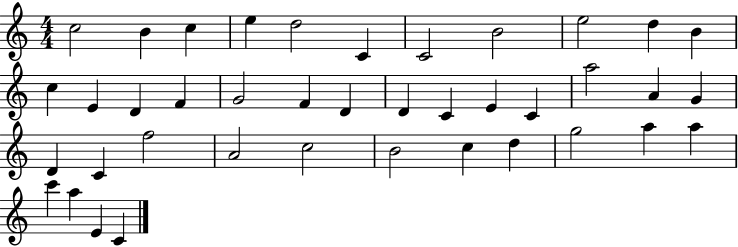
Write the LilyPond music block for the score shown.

{
  \clef treble
  \numericTimeSignature
  \time 4/4
  \key c \major
  c''2 b'4 c''4 | e''4 d''2 c'4 | c'2 b'2 | e''2 d''4 b'4 | \break c''4 e'4 d'4 f'4 | g'2 f'4 d'4 | d'4 c'4 e'4 c'4 | a''2 a'4 g'4 | \break d'4 c'4 f''2 | a'2 c''2 | b'2 c''4 d''4 | g''2 a''4 a''4 | \break c'''4 a''4 e'4 c'4 | \bar "|."
}